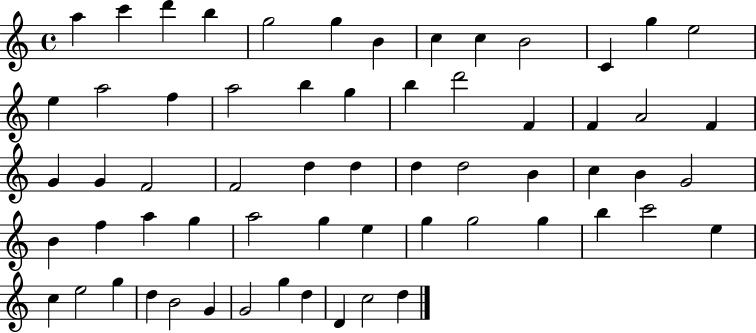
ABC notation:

X:1
T:
M:C
L:1/8
K:C
a2 c'2 d'2 b2 | g4 g2 B2 | c2 c2 B4 | C2 g2 e4 |
e2 a4 f2 | a4 b2 g2 | b2 d'4 F2 | F2 A4 F2 |
G2 G2 F4 | F4 d2 d2 | d2 d4 B2 | c2 B2 G4 |
B2 f2 a2 g2 | a4 g2 e2 | g2 g4 g2 | b2 c'4 e2 |
c2 e4 g2 | d2 B4 G2 | G4 g2 d2 | D2 c4 d2 |]